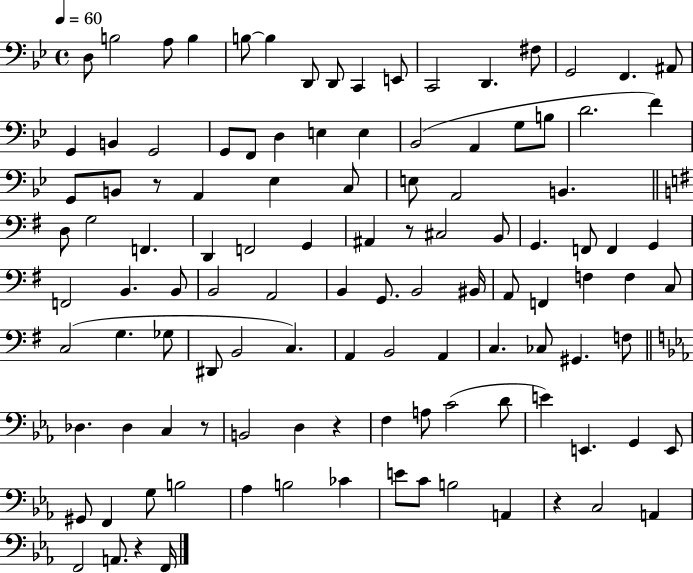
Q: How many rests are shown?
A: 6